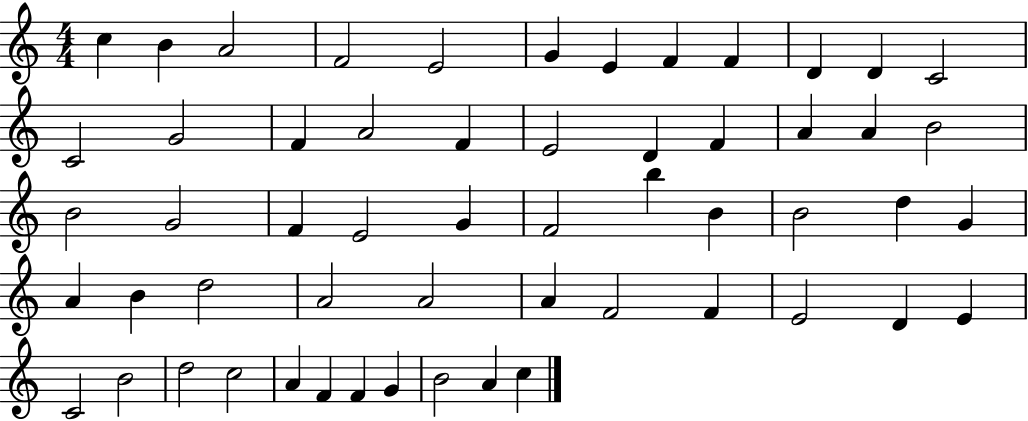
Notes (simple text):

C5/q B4/q A4/h F4/h E4/h G4/q E4/q F4/q F4/q D4/q D4/q C4/h C4/h G4/h F4/q A4/h F4/q E4/h D4/q F4/q A4/q A4/q B4/h B4/h G4/h F4/q E4/h G4/q F4/h B5/q B4/q B4/h D5/q G4/q A4/q B4/q D5/h A4/h A4/h A4/q F4/h F4/q E4/h D4/q E4/q C4/h B4/h D5/h C5/h A4/q F4/q F4/q G4/q B4/h A4/q C5/q